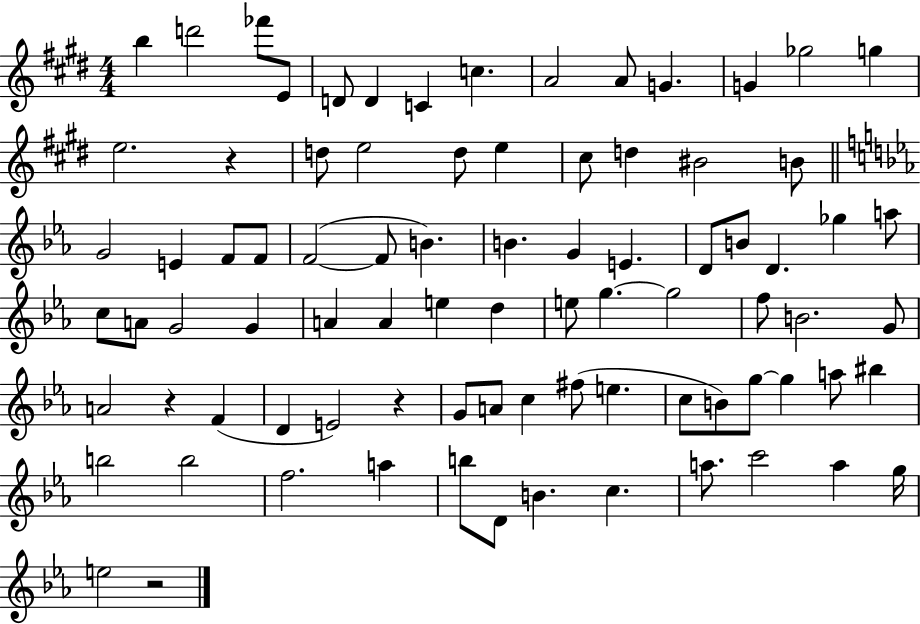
X:1
T:
M:4/4
L:1/8
K:E
b2 =d'4 _f' E | =D =D2 =C2 =c3 | A4 A =G3 | =G2 _g4 =g2 |
e6 z2 | =d e4 =d e2 | c =d2 ^B4 =B ||
K:Eb
G4 =E2 F F | (F4- F =B3) | =B3 G2 =E3 | D =B D3 _g2 =a |
c =A G4 G2 | =A2 =A2 =e2 d2 | =e g3- g4 | f =B6 G |
=A4 z2 (F2 | D2 =E4) z2 | G =A c2 (^f =e3 | c =B) g- g2 =a ^b2 |
=b4 =b4 | f6 =a2 | =b D =B3 c3 | =a3/2 c'4 =a2 g/2 |
=e4 z4 |]